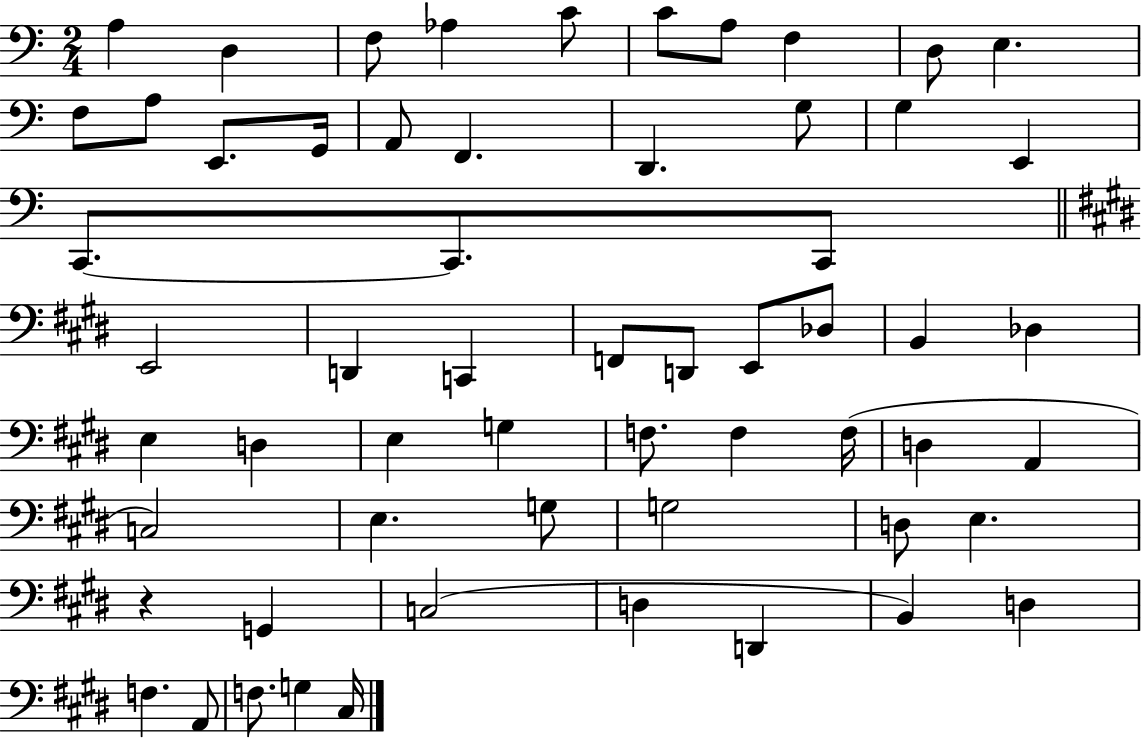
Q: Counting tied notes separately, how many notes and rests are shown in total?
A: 59